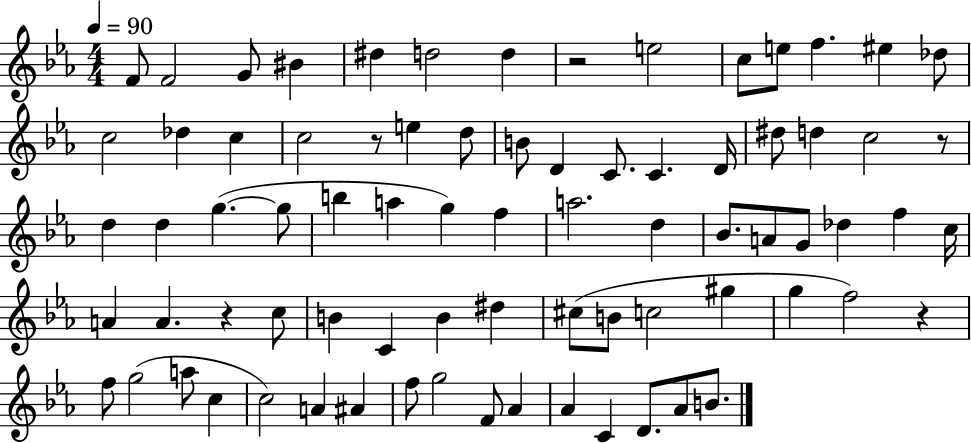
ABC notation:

X:1
T:
M:4/4
L:1/8
Q:1/4=90
K:Eb
F F4 G ^B2 | ^d2 =d4 =d2 | z4 =e4 | c =e f3 ^e2 _d |
c4 _d2 c2 | c4 z =e2 d | =B D2 C3/2 C3 D/2 | ^d =d2 c4 z |
d2 d2 (g3- g | =b2 =a2 g2) f2 | =a6 d2 | B3/2 =A G _d2 f2 c/2 |
=A2 =A3 z2 c | =B2 C2 =B2 ^d2 | (^c =B =c4 ^g2 | g2 f4) z2 |
f (g4 =a c2 | c4) =A2 ^A2 | f g4 F A2 | A2 C2 D3/2 A =B3/2 |]